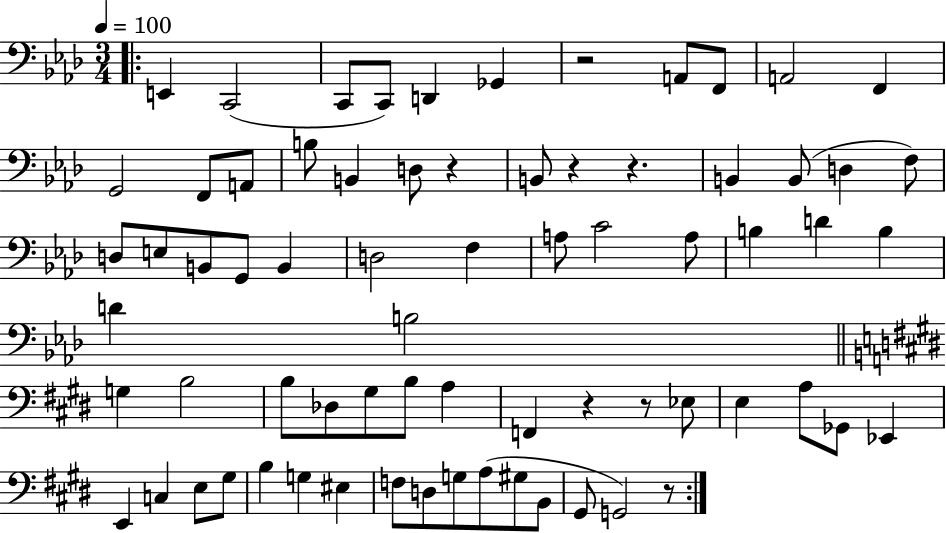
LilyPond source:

{
  \clef bass
  \numericTimeSignature
  \time 3/4
  \key aes \major
  \tempo 4 = 100
  \repeat volta 2 { \bar ".|:" e,4 c,2( | c,8 c,8) d,4 ges,4 | r2 a,8 f,8 | a,2 f,4 | \break g,2 f,8 a,8 | b8 b,4 d8 r4 | b,8 r4 r4. | b,4 b,8( d4 f8) | \break d8 e8 b,8 g,8 b,4 | d2 f4 | a8 c'2 a8 | b4 d'4 b4 | \break d'4 b2 | \bar "||" \break \key e \major g4 b2 | b8 des8 gis8 b8 a4 | f,4 r4 r8 ees8 | e4 a8 ges,8 ees,4 | \break e,4 c4 e8 gis8 | b4 g4 eis4 | f8 d8 g8 a8( gis8 b,8 | gis,8 g,2) r8 | \break }
}